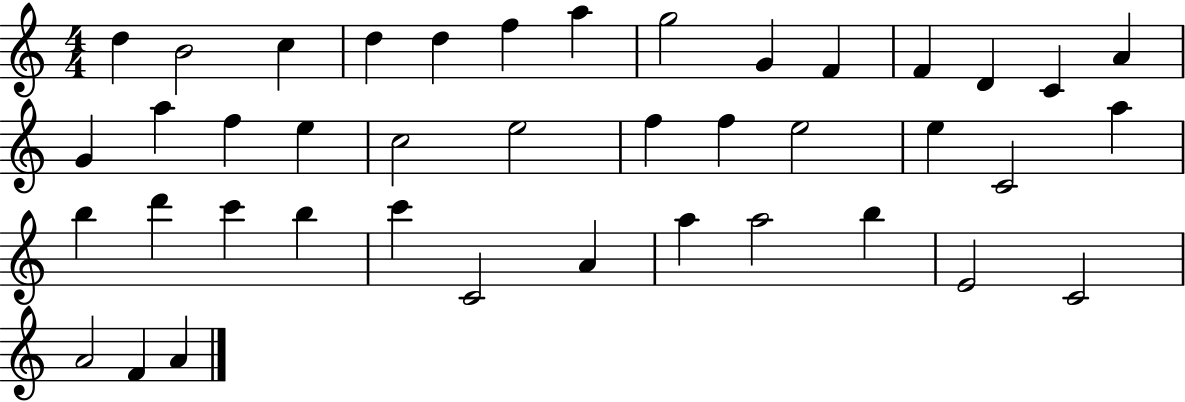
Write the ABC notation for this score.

X:1
T:
M:4/4
L:1/8
K:C
d2 B4 c2 | d2 d2 f2 a2 | g4 G2 F2 | F2 D2 C2 A2 |
G2 a2 f2 e2 | c4 e4 | f2 f2 e4 | e2 C4 a2 |
b2 d'2 c'2 b2 | c'2 C4 A2 | a2 a4 b2 | E4 C4 |
A4 F2 A2 |]